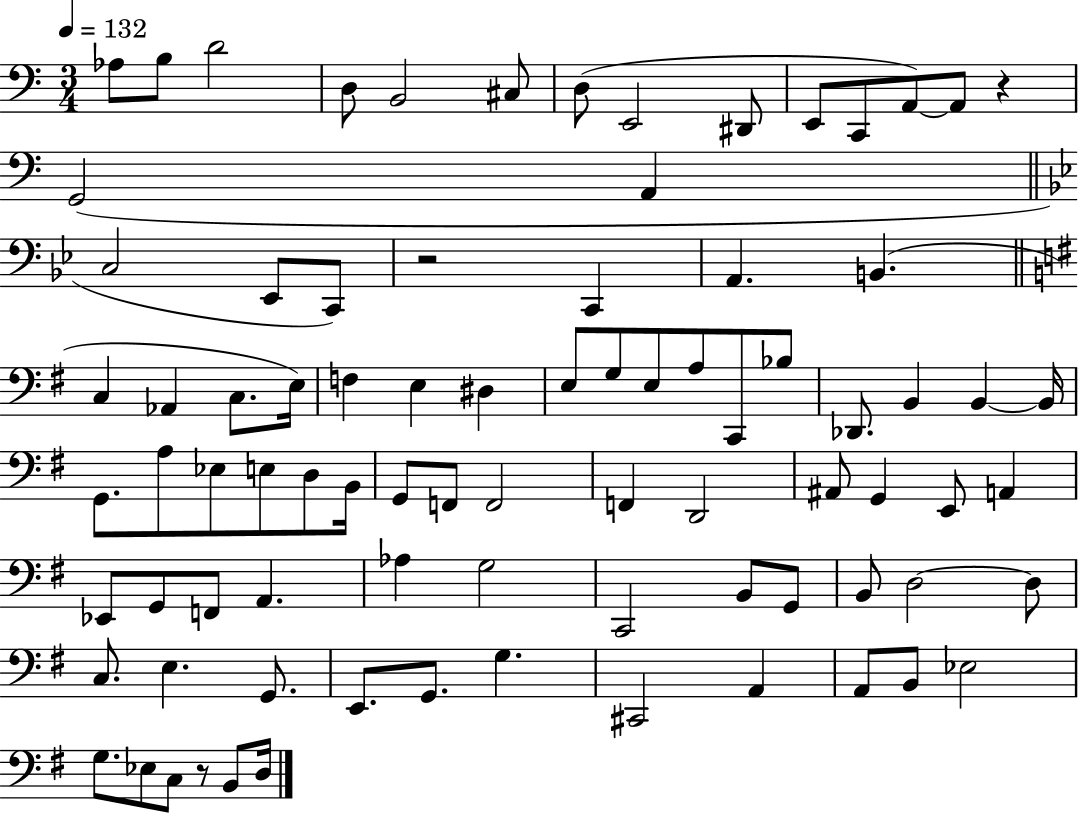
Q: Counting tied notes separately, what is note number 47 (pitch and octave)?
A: F2